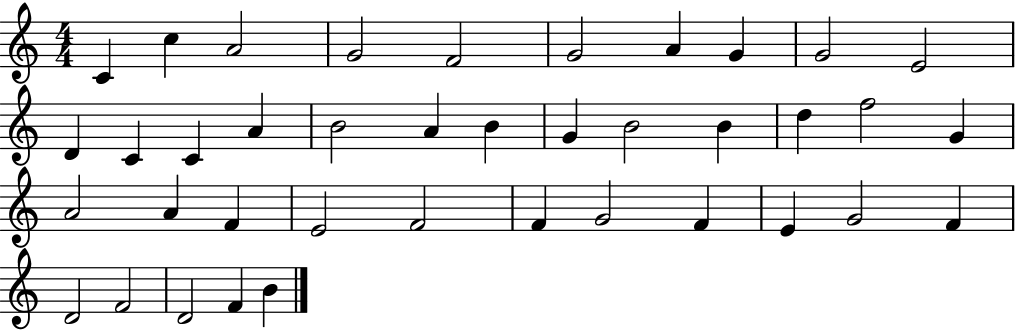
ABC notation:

X:1
T:
M:4/4
L:1/8
K:C
C2 c2 A4 | G4 F4 | G4 A2 G2 | G4 E4 |
D2 C2 C2 A2 | B4 A2 B2 | G2 B4 B2 | d2 f4 G2 |
A4 A2 F2 | E4 F4 | F2 G4 F2 | E2 G4 F2 |
D4 F4 | D4 F2 B2 |]